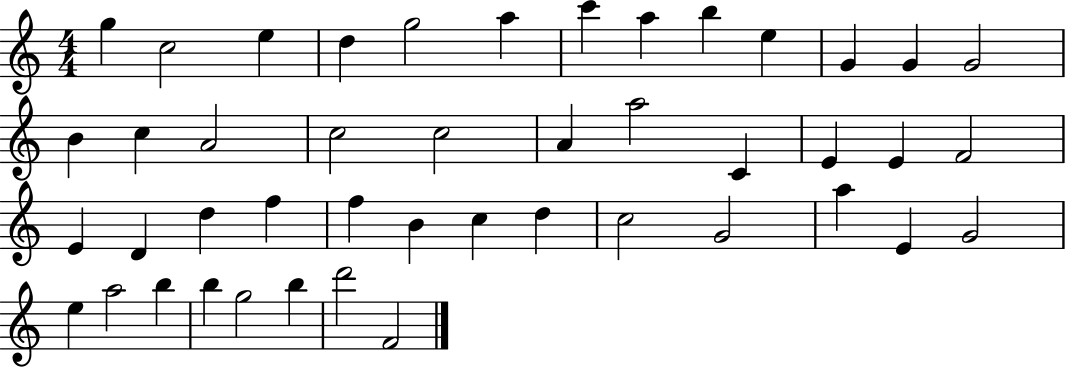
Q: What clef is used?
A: treble